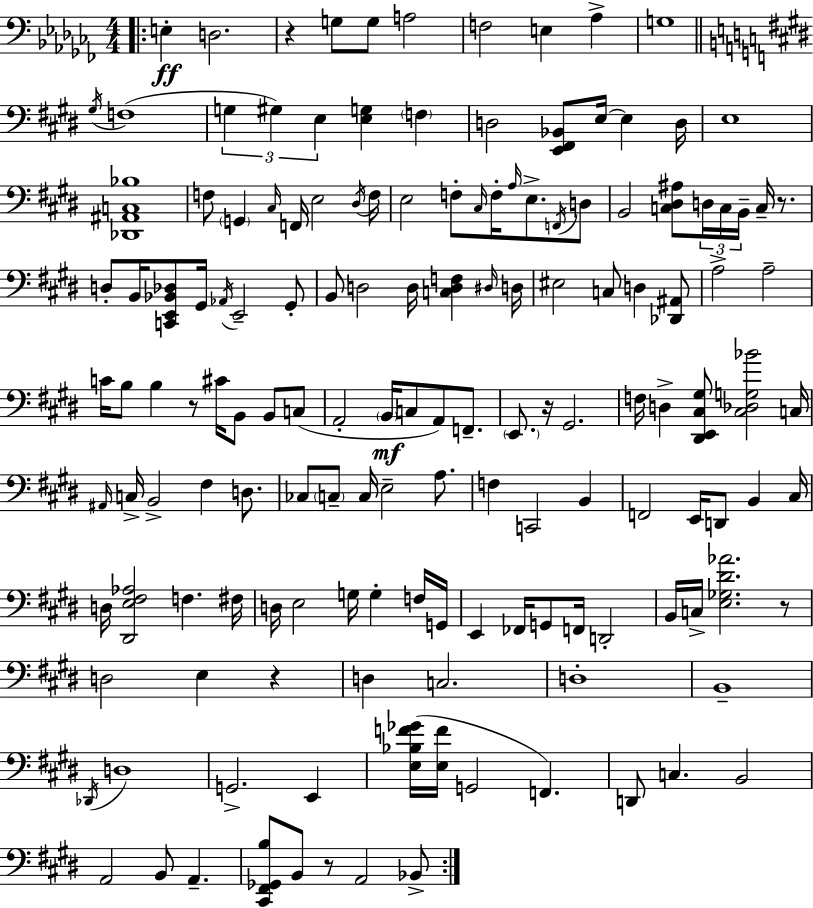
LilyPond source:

{
  \clef bass
  \numericTimeSignature
  \time 4/4
  \key aes \minor
  \repeat volta 2 { \bar ".|:" e4-.\ff d2. | r4 g8 g8 a2 | f2 e4 aes4-> | g1 | \break \bar "||" \break \key e \major \acciaccatura { gis16 } f1( | \tuplet 3/2 { g4 gis4) e4 } <e g>4 \parenthesize f4 | d2 <e, fis, bes,>8 e16~ e4 d16 | e1 | \break <des, ais, c bes>1 | f8 \parenthesize g,4 \grace { cis16 } f,16 e2 \acciaccatura { dis16 } f16 | e2 f8-. \grace { cis16 } f16-. \grace { a16 } e8.-> \acciaccatura { f,16 } d8 | b,2 <c dis ais>8 \tuplet 3/2 { d16 c16 b,16-- } c16-- r8. | \break d8-. b,16 <c, e, bes, des>8 gis,16 \acciaccatura { aes,16 } e,2-- gis,8-. | b,8 d2 d16 <c d f>4 \grace { dis16 } d16 | eis2 c8 d4 <des, ais,>8 | a2-> a2-- | \break c'16 b8 b4 r8 cis'16 b,8 b,8 c8( | a,2-. \parenthesize b,16\mf c8 a,8) f,8.-- | \parenthesize e,8. r16 gis,2. | f16 d4-> <dis, e, cis gis>8 <cis des g bes'>2 c16 | \break \grace { ais,16 } c16-> b,2-> fis4 d8. | ces8 \parenthesize c8-- c16 e2-- a8. | f4 c,2 b,4 | f,2 e,16 d,8 b,4 cis16 | \break d16 <dis, e fis aes>2 f4. fis16 | d16 e2 g16 g4-. f16 g,16 | e,4 fes,16 g,8 f,16 d,2-. | b,16 c16-> <e ges dis' aes'>2. r8 | \break d2 e4 r4 | d4 c2. | d1-. | b,1-- | \break \acciaccatura { des,16 } d1 | g,2.-> e,4 | <e bes f' ges'>16( <e f'>16 g,2 f,4.) | d,8 c4. b,2 | \break a,2 b,8 a,4.-- | <cis, fis, ges, b>8 b,8 r8 a,2 bes,8-> | }
}